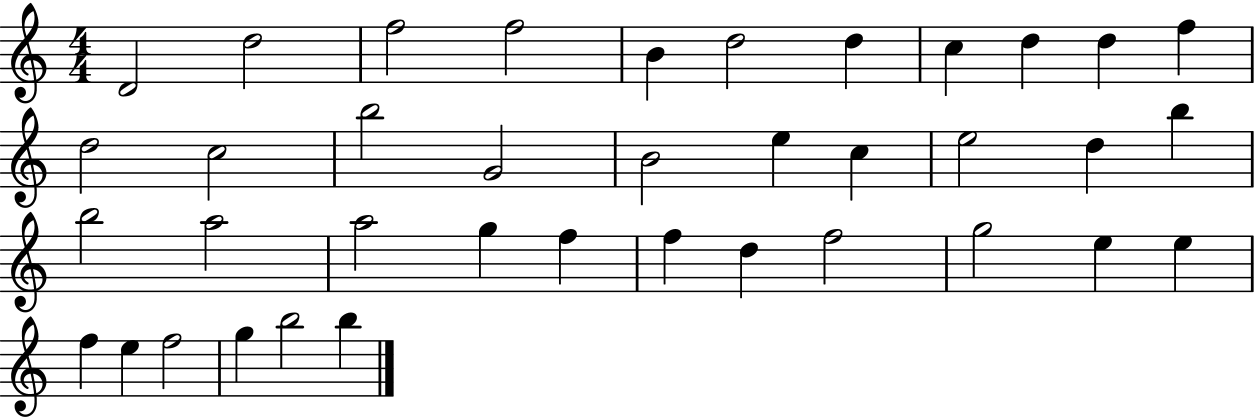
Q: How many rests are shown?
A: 0